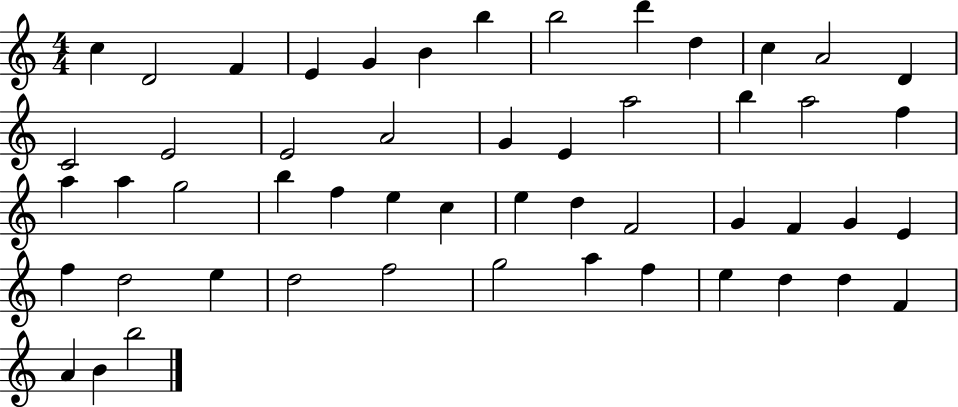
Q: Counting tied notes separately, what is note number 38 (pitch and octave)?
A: F5